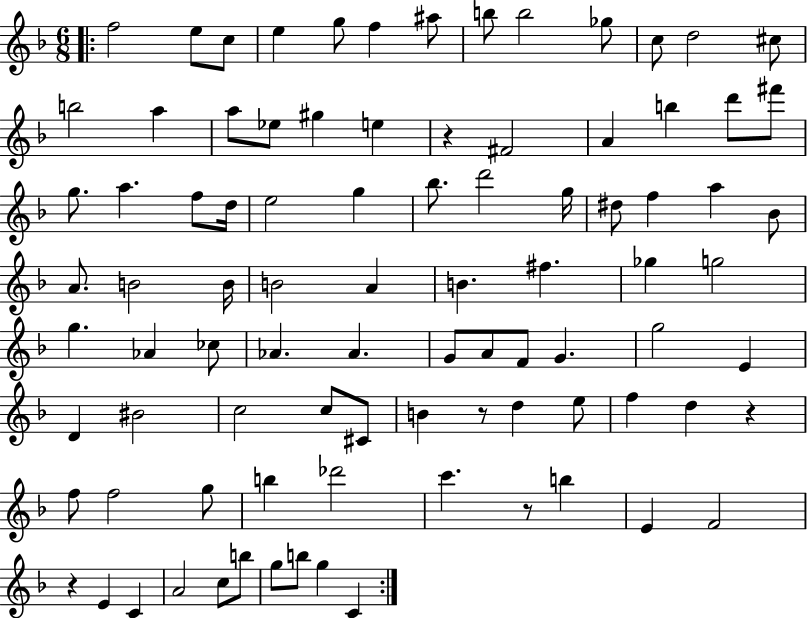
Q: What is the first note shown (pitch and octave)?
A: F5